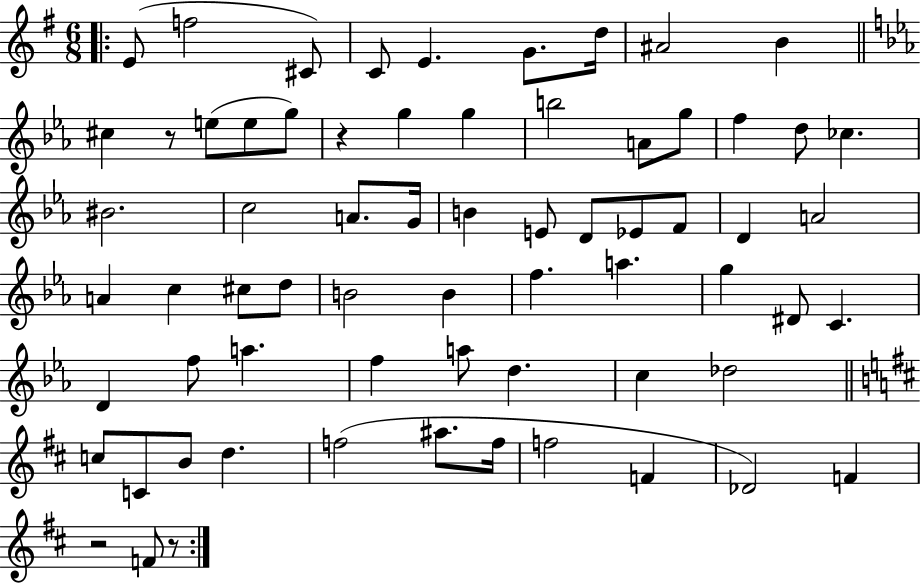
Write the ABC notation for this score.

X:1
T:
M:6/8
L:1/8
K:G
|: (E =f4 ^C) | C E3 G3/2 d/2 | ^A4 B2 ||
K:Cm
^c2 z (=e =e g) | z2 g2 g2 | =b4 =A g | f2 d _c3 |
^B6 | c4 =A3/2 G/2 | =B2 =E D _E F | D2 =A4 |
=A2 c2 ^c d | =B4 =B2 | f3 =a3 | g2 ^D C3 |
D2 f =a3 | f2 =a d3 | c2 _d4 ||
K:Bm
=c =C B d3 | (=f4 ^a3/2 =f/2 | =f4 =F2 | _D4) =F2 |
z4 =F z :|